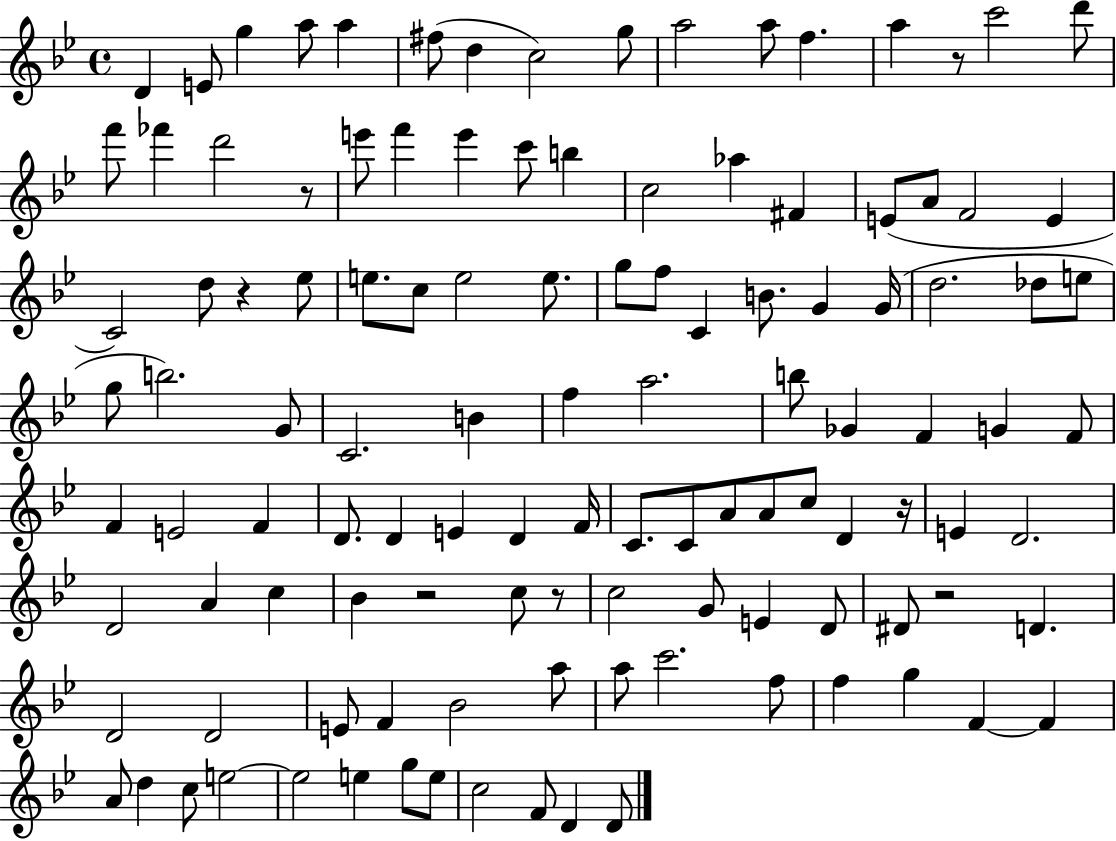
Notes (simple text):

D4/q E4/e G5/q A5/e A5/q F#5/e D5/q C5/h G5/e A5/h A5/e F5/q. A5/q R/e C6/h D6/e F6/e Fb6/q D6/h R/e E6/e F6/q E6/q C6/e B5/q C5/h Ab5/q F#4/q E4/e A4/e F4/h E4/q C4/h D5/e R/q Eb5/e E5/e. C5/e E5/h E5/e. G5/e F5/e C4/q B4/e. G4/q G4/s D5/h. Db5/e E5/e G5/e B5/h. G4/e C4/h. B4/q F5/q A5/h. B5/e Gb4/q F4/q G4/q F4/e F4/q E4/h F4/q D4/e. D4/q E4/q D4/q F4/s C4/e. C4/e A4/e A4/e C5/e D4/q R/s E4/q D4/h. D4/h A4/q C5/q Bb4/q R/h C5/e R/e C5/h G4/e E4/q D4/e D#4/e R/h D4/q. D4/h D4/h E4/e F4/q Bb4/h A5/e A5/e C6/h. F5/e F5/q G5/q F4/q F4/q A4/e D5/q C5/e E5/h E5/h E5/q G5/e E5/e C5/h F4/e D4/q D4/e